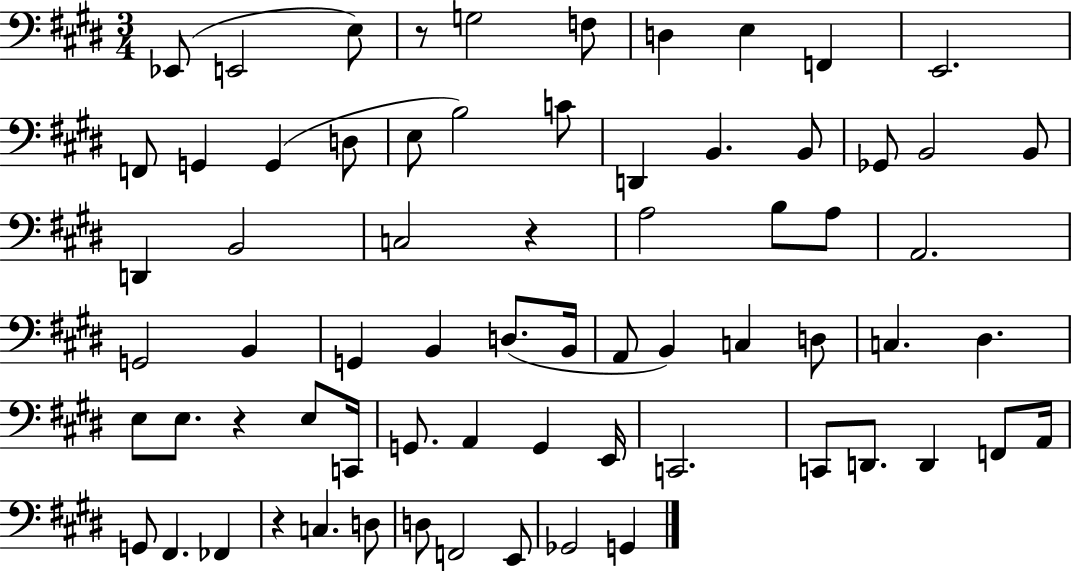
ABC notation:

X:1
T:
M:3/4
L:1/8
K:E clef=bass
(_E,, =E,,4 =E,) | z =G,4 =F, | =D,2 E,2 =F,,2 | E,,6 |
=F,, =G,,2 (=G,,2 =D, | E, B,4) =C | =D,,2 B,,3 B,, | _G,, B,,4 B,, |
=D,,2 B,,4 | =C,4 z2 | A,4 B, A, | A,,6 |
=G,,4 B,,2 | =G,,2 B,,2 (=D,3/2 B,,/2 | A,, B,,2) =C,2 =D, | =C,3 D,3 |
E, E,3/2 z2 E, =C,,/2 | =G,,3/2 A,,2 =G,,2 E,,/2 | =C,,6 | =C,, =D,,3/2 =D,,2 =F,, A,,/2 |
=G,, F,,3 _F,,2 | z2 =C,3 =D, | =D, =F,,4 E,, | _G,,4 =G,,2 |]